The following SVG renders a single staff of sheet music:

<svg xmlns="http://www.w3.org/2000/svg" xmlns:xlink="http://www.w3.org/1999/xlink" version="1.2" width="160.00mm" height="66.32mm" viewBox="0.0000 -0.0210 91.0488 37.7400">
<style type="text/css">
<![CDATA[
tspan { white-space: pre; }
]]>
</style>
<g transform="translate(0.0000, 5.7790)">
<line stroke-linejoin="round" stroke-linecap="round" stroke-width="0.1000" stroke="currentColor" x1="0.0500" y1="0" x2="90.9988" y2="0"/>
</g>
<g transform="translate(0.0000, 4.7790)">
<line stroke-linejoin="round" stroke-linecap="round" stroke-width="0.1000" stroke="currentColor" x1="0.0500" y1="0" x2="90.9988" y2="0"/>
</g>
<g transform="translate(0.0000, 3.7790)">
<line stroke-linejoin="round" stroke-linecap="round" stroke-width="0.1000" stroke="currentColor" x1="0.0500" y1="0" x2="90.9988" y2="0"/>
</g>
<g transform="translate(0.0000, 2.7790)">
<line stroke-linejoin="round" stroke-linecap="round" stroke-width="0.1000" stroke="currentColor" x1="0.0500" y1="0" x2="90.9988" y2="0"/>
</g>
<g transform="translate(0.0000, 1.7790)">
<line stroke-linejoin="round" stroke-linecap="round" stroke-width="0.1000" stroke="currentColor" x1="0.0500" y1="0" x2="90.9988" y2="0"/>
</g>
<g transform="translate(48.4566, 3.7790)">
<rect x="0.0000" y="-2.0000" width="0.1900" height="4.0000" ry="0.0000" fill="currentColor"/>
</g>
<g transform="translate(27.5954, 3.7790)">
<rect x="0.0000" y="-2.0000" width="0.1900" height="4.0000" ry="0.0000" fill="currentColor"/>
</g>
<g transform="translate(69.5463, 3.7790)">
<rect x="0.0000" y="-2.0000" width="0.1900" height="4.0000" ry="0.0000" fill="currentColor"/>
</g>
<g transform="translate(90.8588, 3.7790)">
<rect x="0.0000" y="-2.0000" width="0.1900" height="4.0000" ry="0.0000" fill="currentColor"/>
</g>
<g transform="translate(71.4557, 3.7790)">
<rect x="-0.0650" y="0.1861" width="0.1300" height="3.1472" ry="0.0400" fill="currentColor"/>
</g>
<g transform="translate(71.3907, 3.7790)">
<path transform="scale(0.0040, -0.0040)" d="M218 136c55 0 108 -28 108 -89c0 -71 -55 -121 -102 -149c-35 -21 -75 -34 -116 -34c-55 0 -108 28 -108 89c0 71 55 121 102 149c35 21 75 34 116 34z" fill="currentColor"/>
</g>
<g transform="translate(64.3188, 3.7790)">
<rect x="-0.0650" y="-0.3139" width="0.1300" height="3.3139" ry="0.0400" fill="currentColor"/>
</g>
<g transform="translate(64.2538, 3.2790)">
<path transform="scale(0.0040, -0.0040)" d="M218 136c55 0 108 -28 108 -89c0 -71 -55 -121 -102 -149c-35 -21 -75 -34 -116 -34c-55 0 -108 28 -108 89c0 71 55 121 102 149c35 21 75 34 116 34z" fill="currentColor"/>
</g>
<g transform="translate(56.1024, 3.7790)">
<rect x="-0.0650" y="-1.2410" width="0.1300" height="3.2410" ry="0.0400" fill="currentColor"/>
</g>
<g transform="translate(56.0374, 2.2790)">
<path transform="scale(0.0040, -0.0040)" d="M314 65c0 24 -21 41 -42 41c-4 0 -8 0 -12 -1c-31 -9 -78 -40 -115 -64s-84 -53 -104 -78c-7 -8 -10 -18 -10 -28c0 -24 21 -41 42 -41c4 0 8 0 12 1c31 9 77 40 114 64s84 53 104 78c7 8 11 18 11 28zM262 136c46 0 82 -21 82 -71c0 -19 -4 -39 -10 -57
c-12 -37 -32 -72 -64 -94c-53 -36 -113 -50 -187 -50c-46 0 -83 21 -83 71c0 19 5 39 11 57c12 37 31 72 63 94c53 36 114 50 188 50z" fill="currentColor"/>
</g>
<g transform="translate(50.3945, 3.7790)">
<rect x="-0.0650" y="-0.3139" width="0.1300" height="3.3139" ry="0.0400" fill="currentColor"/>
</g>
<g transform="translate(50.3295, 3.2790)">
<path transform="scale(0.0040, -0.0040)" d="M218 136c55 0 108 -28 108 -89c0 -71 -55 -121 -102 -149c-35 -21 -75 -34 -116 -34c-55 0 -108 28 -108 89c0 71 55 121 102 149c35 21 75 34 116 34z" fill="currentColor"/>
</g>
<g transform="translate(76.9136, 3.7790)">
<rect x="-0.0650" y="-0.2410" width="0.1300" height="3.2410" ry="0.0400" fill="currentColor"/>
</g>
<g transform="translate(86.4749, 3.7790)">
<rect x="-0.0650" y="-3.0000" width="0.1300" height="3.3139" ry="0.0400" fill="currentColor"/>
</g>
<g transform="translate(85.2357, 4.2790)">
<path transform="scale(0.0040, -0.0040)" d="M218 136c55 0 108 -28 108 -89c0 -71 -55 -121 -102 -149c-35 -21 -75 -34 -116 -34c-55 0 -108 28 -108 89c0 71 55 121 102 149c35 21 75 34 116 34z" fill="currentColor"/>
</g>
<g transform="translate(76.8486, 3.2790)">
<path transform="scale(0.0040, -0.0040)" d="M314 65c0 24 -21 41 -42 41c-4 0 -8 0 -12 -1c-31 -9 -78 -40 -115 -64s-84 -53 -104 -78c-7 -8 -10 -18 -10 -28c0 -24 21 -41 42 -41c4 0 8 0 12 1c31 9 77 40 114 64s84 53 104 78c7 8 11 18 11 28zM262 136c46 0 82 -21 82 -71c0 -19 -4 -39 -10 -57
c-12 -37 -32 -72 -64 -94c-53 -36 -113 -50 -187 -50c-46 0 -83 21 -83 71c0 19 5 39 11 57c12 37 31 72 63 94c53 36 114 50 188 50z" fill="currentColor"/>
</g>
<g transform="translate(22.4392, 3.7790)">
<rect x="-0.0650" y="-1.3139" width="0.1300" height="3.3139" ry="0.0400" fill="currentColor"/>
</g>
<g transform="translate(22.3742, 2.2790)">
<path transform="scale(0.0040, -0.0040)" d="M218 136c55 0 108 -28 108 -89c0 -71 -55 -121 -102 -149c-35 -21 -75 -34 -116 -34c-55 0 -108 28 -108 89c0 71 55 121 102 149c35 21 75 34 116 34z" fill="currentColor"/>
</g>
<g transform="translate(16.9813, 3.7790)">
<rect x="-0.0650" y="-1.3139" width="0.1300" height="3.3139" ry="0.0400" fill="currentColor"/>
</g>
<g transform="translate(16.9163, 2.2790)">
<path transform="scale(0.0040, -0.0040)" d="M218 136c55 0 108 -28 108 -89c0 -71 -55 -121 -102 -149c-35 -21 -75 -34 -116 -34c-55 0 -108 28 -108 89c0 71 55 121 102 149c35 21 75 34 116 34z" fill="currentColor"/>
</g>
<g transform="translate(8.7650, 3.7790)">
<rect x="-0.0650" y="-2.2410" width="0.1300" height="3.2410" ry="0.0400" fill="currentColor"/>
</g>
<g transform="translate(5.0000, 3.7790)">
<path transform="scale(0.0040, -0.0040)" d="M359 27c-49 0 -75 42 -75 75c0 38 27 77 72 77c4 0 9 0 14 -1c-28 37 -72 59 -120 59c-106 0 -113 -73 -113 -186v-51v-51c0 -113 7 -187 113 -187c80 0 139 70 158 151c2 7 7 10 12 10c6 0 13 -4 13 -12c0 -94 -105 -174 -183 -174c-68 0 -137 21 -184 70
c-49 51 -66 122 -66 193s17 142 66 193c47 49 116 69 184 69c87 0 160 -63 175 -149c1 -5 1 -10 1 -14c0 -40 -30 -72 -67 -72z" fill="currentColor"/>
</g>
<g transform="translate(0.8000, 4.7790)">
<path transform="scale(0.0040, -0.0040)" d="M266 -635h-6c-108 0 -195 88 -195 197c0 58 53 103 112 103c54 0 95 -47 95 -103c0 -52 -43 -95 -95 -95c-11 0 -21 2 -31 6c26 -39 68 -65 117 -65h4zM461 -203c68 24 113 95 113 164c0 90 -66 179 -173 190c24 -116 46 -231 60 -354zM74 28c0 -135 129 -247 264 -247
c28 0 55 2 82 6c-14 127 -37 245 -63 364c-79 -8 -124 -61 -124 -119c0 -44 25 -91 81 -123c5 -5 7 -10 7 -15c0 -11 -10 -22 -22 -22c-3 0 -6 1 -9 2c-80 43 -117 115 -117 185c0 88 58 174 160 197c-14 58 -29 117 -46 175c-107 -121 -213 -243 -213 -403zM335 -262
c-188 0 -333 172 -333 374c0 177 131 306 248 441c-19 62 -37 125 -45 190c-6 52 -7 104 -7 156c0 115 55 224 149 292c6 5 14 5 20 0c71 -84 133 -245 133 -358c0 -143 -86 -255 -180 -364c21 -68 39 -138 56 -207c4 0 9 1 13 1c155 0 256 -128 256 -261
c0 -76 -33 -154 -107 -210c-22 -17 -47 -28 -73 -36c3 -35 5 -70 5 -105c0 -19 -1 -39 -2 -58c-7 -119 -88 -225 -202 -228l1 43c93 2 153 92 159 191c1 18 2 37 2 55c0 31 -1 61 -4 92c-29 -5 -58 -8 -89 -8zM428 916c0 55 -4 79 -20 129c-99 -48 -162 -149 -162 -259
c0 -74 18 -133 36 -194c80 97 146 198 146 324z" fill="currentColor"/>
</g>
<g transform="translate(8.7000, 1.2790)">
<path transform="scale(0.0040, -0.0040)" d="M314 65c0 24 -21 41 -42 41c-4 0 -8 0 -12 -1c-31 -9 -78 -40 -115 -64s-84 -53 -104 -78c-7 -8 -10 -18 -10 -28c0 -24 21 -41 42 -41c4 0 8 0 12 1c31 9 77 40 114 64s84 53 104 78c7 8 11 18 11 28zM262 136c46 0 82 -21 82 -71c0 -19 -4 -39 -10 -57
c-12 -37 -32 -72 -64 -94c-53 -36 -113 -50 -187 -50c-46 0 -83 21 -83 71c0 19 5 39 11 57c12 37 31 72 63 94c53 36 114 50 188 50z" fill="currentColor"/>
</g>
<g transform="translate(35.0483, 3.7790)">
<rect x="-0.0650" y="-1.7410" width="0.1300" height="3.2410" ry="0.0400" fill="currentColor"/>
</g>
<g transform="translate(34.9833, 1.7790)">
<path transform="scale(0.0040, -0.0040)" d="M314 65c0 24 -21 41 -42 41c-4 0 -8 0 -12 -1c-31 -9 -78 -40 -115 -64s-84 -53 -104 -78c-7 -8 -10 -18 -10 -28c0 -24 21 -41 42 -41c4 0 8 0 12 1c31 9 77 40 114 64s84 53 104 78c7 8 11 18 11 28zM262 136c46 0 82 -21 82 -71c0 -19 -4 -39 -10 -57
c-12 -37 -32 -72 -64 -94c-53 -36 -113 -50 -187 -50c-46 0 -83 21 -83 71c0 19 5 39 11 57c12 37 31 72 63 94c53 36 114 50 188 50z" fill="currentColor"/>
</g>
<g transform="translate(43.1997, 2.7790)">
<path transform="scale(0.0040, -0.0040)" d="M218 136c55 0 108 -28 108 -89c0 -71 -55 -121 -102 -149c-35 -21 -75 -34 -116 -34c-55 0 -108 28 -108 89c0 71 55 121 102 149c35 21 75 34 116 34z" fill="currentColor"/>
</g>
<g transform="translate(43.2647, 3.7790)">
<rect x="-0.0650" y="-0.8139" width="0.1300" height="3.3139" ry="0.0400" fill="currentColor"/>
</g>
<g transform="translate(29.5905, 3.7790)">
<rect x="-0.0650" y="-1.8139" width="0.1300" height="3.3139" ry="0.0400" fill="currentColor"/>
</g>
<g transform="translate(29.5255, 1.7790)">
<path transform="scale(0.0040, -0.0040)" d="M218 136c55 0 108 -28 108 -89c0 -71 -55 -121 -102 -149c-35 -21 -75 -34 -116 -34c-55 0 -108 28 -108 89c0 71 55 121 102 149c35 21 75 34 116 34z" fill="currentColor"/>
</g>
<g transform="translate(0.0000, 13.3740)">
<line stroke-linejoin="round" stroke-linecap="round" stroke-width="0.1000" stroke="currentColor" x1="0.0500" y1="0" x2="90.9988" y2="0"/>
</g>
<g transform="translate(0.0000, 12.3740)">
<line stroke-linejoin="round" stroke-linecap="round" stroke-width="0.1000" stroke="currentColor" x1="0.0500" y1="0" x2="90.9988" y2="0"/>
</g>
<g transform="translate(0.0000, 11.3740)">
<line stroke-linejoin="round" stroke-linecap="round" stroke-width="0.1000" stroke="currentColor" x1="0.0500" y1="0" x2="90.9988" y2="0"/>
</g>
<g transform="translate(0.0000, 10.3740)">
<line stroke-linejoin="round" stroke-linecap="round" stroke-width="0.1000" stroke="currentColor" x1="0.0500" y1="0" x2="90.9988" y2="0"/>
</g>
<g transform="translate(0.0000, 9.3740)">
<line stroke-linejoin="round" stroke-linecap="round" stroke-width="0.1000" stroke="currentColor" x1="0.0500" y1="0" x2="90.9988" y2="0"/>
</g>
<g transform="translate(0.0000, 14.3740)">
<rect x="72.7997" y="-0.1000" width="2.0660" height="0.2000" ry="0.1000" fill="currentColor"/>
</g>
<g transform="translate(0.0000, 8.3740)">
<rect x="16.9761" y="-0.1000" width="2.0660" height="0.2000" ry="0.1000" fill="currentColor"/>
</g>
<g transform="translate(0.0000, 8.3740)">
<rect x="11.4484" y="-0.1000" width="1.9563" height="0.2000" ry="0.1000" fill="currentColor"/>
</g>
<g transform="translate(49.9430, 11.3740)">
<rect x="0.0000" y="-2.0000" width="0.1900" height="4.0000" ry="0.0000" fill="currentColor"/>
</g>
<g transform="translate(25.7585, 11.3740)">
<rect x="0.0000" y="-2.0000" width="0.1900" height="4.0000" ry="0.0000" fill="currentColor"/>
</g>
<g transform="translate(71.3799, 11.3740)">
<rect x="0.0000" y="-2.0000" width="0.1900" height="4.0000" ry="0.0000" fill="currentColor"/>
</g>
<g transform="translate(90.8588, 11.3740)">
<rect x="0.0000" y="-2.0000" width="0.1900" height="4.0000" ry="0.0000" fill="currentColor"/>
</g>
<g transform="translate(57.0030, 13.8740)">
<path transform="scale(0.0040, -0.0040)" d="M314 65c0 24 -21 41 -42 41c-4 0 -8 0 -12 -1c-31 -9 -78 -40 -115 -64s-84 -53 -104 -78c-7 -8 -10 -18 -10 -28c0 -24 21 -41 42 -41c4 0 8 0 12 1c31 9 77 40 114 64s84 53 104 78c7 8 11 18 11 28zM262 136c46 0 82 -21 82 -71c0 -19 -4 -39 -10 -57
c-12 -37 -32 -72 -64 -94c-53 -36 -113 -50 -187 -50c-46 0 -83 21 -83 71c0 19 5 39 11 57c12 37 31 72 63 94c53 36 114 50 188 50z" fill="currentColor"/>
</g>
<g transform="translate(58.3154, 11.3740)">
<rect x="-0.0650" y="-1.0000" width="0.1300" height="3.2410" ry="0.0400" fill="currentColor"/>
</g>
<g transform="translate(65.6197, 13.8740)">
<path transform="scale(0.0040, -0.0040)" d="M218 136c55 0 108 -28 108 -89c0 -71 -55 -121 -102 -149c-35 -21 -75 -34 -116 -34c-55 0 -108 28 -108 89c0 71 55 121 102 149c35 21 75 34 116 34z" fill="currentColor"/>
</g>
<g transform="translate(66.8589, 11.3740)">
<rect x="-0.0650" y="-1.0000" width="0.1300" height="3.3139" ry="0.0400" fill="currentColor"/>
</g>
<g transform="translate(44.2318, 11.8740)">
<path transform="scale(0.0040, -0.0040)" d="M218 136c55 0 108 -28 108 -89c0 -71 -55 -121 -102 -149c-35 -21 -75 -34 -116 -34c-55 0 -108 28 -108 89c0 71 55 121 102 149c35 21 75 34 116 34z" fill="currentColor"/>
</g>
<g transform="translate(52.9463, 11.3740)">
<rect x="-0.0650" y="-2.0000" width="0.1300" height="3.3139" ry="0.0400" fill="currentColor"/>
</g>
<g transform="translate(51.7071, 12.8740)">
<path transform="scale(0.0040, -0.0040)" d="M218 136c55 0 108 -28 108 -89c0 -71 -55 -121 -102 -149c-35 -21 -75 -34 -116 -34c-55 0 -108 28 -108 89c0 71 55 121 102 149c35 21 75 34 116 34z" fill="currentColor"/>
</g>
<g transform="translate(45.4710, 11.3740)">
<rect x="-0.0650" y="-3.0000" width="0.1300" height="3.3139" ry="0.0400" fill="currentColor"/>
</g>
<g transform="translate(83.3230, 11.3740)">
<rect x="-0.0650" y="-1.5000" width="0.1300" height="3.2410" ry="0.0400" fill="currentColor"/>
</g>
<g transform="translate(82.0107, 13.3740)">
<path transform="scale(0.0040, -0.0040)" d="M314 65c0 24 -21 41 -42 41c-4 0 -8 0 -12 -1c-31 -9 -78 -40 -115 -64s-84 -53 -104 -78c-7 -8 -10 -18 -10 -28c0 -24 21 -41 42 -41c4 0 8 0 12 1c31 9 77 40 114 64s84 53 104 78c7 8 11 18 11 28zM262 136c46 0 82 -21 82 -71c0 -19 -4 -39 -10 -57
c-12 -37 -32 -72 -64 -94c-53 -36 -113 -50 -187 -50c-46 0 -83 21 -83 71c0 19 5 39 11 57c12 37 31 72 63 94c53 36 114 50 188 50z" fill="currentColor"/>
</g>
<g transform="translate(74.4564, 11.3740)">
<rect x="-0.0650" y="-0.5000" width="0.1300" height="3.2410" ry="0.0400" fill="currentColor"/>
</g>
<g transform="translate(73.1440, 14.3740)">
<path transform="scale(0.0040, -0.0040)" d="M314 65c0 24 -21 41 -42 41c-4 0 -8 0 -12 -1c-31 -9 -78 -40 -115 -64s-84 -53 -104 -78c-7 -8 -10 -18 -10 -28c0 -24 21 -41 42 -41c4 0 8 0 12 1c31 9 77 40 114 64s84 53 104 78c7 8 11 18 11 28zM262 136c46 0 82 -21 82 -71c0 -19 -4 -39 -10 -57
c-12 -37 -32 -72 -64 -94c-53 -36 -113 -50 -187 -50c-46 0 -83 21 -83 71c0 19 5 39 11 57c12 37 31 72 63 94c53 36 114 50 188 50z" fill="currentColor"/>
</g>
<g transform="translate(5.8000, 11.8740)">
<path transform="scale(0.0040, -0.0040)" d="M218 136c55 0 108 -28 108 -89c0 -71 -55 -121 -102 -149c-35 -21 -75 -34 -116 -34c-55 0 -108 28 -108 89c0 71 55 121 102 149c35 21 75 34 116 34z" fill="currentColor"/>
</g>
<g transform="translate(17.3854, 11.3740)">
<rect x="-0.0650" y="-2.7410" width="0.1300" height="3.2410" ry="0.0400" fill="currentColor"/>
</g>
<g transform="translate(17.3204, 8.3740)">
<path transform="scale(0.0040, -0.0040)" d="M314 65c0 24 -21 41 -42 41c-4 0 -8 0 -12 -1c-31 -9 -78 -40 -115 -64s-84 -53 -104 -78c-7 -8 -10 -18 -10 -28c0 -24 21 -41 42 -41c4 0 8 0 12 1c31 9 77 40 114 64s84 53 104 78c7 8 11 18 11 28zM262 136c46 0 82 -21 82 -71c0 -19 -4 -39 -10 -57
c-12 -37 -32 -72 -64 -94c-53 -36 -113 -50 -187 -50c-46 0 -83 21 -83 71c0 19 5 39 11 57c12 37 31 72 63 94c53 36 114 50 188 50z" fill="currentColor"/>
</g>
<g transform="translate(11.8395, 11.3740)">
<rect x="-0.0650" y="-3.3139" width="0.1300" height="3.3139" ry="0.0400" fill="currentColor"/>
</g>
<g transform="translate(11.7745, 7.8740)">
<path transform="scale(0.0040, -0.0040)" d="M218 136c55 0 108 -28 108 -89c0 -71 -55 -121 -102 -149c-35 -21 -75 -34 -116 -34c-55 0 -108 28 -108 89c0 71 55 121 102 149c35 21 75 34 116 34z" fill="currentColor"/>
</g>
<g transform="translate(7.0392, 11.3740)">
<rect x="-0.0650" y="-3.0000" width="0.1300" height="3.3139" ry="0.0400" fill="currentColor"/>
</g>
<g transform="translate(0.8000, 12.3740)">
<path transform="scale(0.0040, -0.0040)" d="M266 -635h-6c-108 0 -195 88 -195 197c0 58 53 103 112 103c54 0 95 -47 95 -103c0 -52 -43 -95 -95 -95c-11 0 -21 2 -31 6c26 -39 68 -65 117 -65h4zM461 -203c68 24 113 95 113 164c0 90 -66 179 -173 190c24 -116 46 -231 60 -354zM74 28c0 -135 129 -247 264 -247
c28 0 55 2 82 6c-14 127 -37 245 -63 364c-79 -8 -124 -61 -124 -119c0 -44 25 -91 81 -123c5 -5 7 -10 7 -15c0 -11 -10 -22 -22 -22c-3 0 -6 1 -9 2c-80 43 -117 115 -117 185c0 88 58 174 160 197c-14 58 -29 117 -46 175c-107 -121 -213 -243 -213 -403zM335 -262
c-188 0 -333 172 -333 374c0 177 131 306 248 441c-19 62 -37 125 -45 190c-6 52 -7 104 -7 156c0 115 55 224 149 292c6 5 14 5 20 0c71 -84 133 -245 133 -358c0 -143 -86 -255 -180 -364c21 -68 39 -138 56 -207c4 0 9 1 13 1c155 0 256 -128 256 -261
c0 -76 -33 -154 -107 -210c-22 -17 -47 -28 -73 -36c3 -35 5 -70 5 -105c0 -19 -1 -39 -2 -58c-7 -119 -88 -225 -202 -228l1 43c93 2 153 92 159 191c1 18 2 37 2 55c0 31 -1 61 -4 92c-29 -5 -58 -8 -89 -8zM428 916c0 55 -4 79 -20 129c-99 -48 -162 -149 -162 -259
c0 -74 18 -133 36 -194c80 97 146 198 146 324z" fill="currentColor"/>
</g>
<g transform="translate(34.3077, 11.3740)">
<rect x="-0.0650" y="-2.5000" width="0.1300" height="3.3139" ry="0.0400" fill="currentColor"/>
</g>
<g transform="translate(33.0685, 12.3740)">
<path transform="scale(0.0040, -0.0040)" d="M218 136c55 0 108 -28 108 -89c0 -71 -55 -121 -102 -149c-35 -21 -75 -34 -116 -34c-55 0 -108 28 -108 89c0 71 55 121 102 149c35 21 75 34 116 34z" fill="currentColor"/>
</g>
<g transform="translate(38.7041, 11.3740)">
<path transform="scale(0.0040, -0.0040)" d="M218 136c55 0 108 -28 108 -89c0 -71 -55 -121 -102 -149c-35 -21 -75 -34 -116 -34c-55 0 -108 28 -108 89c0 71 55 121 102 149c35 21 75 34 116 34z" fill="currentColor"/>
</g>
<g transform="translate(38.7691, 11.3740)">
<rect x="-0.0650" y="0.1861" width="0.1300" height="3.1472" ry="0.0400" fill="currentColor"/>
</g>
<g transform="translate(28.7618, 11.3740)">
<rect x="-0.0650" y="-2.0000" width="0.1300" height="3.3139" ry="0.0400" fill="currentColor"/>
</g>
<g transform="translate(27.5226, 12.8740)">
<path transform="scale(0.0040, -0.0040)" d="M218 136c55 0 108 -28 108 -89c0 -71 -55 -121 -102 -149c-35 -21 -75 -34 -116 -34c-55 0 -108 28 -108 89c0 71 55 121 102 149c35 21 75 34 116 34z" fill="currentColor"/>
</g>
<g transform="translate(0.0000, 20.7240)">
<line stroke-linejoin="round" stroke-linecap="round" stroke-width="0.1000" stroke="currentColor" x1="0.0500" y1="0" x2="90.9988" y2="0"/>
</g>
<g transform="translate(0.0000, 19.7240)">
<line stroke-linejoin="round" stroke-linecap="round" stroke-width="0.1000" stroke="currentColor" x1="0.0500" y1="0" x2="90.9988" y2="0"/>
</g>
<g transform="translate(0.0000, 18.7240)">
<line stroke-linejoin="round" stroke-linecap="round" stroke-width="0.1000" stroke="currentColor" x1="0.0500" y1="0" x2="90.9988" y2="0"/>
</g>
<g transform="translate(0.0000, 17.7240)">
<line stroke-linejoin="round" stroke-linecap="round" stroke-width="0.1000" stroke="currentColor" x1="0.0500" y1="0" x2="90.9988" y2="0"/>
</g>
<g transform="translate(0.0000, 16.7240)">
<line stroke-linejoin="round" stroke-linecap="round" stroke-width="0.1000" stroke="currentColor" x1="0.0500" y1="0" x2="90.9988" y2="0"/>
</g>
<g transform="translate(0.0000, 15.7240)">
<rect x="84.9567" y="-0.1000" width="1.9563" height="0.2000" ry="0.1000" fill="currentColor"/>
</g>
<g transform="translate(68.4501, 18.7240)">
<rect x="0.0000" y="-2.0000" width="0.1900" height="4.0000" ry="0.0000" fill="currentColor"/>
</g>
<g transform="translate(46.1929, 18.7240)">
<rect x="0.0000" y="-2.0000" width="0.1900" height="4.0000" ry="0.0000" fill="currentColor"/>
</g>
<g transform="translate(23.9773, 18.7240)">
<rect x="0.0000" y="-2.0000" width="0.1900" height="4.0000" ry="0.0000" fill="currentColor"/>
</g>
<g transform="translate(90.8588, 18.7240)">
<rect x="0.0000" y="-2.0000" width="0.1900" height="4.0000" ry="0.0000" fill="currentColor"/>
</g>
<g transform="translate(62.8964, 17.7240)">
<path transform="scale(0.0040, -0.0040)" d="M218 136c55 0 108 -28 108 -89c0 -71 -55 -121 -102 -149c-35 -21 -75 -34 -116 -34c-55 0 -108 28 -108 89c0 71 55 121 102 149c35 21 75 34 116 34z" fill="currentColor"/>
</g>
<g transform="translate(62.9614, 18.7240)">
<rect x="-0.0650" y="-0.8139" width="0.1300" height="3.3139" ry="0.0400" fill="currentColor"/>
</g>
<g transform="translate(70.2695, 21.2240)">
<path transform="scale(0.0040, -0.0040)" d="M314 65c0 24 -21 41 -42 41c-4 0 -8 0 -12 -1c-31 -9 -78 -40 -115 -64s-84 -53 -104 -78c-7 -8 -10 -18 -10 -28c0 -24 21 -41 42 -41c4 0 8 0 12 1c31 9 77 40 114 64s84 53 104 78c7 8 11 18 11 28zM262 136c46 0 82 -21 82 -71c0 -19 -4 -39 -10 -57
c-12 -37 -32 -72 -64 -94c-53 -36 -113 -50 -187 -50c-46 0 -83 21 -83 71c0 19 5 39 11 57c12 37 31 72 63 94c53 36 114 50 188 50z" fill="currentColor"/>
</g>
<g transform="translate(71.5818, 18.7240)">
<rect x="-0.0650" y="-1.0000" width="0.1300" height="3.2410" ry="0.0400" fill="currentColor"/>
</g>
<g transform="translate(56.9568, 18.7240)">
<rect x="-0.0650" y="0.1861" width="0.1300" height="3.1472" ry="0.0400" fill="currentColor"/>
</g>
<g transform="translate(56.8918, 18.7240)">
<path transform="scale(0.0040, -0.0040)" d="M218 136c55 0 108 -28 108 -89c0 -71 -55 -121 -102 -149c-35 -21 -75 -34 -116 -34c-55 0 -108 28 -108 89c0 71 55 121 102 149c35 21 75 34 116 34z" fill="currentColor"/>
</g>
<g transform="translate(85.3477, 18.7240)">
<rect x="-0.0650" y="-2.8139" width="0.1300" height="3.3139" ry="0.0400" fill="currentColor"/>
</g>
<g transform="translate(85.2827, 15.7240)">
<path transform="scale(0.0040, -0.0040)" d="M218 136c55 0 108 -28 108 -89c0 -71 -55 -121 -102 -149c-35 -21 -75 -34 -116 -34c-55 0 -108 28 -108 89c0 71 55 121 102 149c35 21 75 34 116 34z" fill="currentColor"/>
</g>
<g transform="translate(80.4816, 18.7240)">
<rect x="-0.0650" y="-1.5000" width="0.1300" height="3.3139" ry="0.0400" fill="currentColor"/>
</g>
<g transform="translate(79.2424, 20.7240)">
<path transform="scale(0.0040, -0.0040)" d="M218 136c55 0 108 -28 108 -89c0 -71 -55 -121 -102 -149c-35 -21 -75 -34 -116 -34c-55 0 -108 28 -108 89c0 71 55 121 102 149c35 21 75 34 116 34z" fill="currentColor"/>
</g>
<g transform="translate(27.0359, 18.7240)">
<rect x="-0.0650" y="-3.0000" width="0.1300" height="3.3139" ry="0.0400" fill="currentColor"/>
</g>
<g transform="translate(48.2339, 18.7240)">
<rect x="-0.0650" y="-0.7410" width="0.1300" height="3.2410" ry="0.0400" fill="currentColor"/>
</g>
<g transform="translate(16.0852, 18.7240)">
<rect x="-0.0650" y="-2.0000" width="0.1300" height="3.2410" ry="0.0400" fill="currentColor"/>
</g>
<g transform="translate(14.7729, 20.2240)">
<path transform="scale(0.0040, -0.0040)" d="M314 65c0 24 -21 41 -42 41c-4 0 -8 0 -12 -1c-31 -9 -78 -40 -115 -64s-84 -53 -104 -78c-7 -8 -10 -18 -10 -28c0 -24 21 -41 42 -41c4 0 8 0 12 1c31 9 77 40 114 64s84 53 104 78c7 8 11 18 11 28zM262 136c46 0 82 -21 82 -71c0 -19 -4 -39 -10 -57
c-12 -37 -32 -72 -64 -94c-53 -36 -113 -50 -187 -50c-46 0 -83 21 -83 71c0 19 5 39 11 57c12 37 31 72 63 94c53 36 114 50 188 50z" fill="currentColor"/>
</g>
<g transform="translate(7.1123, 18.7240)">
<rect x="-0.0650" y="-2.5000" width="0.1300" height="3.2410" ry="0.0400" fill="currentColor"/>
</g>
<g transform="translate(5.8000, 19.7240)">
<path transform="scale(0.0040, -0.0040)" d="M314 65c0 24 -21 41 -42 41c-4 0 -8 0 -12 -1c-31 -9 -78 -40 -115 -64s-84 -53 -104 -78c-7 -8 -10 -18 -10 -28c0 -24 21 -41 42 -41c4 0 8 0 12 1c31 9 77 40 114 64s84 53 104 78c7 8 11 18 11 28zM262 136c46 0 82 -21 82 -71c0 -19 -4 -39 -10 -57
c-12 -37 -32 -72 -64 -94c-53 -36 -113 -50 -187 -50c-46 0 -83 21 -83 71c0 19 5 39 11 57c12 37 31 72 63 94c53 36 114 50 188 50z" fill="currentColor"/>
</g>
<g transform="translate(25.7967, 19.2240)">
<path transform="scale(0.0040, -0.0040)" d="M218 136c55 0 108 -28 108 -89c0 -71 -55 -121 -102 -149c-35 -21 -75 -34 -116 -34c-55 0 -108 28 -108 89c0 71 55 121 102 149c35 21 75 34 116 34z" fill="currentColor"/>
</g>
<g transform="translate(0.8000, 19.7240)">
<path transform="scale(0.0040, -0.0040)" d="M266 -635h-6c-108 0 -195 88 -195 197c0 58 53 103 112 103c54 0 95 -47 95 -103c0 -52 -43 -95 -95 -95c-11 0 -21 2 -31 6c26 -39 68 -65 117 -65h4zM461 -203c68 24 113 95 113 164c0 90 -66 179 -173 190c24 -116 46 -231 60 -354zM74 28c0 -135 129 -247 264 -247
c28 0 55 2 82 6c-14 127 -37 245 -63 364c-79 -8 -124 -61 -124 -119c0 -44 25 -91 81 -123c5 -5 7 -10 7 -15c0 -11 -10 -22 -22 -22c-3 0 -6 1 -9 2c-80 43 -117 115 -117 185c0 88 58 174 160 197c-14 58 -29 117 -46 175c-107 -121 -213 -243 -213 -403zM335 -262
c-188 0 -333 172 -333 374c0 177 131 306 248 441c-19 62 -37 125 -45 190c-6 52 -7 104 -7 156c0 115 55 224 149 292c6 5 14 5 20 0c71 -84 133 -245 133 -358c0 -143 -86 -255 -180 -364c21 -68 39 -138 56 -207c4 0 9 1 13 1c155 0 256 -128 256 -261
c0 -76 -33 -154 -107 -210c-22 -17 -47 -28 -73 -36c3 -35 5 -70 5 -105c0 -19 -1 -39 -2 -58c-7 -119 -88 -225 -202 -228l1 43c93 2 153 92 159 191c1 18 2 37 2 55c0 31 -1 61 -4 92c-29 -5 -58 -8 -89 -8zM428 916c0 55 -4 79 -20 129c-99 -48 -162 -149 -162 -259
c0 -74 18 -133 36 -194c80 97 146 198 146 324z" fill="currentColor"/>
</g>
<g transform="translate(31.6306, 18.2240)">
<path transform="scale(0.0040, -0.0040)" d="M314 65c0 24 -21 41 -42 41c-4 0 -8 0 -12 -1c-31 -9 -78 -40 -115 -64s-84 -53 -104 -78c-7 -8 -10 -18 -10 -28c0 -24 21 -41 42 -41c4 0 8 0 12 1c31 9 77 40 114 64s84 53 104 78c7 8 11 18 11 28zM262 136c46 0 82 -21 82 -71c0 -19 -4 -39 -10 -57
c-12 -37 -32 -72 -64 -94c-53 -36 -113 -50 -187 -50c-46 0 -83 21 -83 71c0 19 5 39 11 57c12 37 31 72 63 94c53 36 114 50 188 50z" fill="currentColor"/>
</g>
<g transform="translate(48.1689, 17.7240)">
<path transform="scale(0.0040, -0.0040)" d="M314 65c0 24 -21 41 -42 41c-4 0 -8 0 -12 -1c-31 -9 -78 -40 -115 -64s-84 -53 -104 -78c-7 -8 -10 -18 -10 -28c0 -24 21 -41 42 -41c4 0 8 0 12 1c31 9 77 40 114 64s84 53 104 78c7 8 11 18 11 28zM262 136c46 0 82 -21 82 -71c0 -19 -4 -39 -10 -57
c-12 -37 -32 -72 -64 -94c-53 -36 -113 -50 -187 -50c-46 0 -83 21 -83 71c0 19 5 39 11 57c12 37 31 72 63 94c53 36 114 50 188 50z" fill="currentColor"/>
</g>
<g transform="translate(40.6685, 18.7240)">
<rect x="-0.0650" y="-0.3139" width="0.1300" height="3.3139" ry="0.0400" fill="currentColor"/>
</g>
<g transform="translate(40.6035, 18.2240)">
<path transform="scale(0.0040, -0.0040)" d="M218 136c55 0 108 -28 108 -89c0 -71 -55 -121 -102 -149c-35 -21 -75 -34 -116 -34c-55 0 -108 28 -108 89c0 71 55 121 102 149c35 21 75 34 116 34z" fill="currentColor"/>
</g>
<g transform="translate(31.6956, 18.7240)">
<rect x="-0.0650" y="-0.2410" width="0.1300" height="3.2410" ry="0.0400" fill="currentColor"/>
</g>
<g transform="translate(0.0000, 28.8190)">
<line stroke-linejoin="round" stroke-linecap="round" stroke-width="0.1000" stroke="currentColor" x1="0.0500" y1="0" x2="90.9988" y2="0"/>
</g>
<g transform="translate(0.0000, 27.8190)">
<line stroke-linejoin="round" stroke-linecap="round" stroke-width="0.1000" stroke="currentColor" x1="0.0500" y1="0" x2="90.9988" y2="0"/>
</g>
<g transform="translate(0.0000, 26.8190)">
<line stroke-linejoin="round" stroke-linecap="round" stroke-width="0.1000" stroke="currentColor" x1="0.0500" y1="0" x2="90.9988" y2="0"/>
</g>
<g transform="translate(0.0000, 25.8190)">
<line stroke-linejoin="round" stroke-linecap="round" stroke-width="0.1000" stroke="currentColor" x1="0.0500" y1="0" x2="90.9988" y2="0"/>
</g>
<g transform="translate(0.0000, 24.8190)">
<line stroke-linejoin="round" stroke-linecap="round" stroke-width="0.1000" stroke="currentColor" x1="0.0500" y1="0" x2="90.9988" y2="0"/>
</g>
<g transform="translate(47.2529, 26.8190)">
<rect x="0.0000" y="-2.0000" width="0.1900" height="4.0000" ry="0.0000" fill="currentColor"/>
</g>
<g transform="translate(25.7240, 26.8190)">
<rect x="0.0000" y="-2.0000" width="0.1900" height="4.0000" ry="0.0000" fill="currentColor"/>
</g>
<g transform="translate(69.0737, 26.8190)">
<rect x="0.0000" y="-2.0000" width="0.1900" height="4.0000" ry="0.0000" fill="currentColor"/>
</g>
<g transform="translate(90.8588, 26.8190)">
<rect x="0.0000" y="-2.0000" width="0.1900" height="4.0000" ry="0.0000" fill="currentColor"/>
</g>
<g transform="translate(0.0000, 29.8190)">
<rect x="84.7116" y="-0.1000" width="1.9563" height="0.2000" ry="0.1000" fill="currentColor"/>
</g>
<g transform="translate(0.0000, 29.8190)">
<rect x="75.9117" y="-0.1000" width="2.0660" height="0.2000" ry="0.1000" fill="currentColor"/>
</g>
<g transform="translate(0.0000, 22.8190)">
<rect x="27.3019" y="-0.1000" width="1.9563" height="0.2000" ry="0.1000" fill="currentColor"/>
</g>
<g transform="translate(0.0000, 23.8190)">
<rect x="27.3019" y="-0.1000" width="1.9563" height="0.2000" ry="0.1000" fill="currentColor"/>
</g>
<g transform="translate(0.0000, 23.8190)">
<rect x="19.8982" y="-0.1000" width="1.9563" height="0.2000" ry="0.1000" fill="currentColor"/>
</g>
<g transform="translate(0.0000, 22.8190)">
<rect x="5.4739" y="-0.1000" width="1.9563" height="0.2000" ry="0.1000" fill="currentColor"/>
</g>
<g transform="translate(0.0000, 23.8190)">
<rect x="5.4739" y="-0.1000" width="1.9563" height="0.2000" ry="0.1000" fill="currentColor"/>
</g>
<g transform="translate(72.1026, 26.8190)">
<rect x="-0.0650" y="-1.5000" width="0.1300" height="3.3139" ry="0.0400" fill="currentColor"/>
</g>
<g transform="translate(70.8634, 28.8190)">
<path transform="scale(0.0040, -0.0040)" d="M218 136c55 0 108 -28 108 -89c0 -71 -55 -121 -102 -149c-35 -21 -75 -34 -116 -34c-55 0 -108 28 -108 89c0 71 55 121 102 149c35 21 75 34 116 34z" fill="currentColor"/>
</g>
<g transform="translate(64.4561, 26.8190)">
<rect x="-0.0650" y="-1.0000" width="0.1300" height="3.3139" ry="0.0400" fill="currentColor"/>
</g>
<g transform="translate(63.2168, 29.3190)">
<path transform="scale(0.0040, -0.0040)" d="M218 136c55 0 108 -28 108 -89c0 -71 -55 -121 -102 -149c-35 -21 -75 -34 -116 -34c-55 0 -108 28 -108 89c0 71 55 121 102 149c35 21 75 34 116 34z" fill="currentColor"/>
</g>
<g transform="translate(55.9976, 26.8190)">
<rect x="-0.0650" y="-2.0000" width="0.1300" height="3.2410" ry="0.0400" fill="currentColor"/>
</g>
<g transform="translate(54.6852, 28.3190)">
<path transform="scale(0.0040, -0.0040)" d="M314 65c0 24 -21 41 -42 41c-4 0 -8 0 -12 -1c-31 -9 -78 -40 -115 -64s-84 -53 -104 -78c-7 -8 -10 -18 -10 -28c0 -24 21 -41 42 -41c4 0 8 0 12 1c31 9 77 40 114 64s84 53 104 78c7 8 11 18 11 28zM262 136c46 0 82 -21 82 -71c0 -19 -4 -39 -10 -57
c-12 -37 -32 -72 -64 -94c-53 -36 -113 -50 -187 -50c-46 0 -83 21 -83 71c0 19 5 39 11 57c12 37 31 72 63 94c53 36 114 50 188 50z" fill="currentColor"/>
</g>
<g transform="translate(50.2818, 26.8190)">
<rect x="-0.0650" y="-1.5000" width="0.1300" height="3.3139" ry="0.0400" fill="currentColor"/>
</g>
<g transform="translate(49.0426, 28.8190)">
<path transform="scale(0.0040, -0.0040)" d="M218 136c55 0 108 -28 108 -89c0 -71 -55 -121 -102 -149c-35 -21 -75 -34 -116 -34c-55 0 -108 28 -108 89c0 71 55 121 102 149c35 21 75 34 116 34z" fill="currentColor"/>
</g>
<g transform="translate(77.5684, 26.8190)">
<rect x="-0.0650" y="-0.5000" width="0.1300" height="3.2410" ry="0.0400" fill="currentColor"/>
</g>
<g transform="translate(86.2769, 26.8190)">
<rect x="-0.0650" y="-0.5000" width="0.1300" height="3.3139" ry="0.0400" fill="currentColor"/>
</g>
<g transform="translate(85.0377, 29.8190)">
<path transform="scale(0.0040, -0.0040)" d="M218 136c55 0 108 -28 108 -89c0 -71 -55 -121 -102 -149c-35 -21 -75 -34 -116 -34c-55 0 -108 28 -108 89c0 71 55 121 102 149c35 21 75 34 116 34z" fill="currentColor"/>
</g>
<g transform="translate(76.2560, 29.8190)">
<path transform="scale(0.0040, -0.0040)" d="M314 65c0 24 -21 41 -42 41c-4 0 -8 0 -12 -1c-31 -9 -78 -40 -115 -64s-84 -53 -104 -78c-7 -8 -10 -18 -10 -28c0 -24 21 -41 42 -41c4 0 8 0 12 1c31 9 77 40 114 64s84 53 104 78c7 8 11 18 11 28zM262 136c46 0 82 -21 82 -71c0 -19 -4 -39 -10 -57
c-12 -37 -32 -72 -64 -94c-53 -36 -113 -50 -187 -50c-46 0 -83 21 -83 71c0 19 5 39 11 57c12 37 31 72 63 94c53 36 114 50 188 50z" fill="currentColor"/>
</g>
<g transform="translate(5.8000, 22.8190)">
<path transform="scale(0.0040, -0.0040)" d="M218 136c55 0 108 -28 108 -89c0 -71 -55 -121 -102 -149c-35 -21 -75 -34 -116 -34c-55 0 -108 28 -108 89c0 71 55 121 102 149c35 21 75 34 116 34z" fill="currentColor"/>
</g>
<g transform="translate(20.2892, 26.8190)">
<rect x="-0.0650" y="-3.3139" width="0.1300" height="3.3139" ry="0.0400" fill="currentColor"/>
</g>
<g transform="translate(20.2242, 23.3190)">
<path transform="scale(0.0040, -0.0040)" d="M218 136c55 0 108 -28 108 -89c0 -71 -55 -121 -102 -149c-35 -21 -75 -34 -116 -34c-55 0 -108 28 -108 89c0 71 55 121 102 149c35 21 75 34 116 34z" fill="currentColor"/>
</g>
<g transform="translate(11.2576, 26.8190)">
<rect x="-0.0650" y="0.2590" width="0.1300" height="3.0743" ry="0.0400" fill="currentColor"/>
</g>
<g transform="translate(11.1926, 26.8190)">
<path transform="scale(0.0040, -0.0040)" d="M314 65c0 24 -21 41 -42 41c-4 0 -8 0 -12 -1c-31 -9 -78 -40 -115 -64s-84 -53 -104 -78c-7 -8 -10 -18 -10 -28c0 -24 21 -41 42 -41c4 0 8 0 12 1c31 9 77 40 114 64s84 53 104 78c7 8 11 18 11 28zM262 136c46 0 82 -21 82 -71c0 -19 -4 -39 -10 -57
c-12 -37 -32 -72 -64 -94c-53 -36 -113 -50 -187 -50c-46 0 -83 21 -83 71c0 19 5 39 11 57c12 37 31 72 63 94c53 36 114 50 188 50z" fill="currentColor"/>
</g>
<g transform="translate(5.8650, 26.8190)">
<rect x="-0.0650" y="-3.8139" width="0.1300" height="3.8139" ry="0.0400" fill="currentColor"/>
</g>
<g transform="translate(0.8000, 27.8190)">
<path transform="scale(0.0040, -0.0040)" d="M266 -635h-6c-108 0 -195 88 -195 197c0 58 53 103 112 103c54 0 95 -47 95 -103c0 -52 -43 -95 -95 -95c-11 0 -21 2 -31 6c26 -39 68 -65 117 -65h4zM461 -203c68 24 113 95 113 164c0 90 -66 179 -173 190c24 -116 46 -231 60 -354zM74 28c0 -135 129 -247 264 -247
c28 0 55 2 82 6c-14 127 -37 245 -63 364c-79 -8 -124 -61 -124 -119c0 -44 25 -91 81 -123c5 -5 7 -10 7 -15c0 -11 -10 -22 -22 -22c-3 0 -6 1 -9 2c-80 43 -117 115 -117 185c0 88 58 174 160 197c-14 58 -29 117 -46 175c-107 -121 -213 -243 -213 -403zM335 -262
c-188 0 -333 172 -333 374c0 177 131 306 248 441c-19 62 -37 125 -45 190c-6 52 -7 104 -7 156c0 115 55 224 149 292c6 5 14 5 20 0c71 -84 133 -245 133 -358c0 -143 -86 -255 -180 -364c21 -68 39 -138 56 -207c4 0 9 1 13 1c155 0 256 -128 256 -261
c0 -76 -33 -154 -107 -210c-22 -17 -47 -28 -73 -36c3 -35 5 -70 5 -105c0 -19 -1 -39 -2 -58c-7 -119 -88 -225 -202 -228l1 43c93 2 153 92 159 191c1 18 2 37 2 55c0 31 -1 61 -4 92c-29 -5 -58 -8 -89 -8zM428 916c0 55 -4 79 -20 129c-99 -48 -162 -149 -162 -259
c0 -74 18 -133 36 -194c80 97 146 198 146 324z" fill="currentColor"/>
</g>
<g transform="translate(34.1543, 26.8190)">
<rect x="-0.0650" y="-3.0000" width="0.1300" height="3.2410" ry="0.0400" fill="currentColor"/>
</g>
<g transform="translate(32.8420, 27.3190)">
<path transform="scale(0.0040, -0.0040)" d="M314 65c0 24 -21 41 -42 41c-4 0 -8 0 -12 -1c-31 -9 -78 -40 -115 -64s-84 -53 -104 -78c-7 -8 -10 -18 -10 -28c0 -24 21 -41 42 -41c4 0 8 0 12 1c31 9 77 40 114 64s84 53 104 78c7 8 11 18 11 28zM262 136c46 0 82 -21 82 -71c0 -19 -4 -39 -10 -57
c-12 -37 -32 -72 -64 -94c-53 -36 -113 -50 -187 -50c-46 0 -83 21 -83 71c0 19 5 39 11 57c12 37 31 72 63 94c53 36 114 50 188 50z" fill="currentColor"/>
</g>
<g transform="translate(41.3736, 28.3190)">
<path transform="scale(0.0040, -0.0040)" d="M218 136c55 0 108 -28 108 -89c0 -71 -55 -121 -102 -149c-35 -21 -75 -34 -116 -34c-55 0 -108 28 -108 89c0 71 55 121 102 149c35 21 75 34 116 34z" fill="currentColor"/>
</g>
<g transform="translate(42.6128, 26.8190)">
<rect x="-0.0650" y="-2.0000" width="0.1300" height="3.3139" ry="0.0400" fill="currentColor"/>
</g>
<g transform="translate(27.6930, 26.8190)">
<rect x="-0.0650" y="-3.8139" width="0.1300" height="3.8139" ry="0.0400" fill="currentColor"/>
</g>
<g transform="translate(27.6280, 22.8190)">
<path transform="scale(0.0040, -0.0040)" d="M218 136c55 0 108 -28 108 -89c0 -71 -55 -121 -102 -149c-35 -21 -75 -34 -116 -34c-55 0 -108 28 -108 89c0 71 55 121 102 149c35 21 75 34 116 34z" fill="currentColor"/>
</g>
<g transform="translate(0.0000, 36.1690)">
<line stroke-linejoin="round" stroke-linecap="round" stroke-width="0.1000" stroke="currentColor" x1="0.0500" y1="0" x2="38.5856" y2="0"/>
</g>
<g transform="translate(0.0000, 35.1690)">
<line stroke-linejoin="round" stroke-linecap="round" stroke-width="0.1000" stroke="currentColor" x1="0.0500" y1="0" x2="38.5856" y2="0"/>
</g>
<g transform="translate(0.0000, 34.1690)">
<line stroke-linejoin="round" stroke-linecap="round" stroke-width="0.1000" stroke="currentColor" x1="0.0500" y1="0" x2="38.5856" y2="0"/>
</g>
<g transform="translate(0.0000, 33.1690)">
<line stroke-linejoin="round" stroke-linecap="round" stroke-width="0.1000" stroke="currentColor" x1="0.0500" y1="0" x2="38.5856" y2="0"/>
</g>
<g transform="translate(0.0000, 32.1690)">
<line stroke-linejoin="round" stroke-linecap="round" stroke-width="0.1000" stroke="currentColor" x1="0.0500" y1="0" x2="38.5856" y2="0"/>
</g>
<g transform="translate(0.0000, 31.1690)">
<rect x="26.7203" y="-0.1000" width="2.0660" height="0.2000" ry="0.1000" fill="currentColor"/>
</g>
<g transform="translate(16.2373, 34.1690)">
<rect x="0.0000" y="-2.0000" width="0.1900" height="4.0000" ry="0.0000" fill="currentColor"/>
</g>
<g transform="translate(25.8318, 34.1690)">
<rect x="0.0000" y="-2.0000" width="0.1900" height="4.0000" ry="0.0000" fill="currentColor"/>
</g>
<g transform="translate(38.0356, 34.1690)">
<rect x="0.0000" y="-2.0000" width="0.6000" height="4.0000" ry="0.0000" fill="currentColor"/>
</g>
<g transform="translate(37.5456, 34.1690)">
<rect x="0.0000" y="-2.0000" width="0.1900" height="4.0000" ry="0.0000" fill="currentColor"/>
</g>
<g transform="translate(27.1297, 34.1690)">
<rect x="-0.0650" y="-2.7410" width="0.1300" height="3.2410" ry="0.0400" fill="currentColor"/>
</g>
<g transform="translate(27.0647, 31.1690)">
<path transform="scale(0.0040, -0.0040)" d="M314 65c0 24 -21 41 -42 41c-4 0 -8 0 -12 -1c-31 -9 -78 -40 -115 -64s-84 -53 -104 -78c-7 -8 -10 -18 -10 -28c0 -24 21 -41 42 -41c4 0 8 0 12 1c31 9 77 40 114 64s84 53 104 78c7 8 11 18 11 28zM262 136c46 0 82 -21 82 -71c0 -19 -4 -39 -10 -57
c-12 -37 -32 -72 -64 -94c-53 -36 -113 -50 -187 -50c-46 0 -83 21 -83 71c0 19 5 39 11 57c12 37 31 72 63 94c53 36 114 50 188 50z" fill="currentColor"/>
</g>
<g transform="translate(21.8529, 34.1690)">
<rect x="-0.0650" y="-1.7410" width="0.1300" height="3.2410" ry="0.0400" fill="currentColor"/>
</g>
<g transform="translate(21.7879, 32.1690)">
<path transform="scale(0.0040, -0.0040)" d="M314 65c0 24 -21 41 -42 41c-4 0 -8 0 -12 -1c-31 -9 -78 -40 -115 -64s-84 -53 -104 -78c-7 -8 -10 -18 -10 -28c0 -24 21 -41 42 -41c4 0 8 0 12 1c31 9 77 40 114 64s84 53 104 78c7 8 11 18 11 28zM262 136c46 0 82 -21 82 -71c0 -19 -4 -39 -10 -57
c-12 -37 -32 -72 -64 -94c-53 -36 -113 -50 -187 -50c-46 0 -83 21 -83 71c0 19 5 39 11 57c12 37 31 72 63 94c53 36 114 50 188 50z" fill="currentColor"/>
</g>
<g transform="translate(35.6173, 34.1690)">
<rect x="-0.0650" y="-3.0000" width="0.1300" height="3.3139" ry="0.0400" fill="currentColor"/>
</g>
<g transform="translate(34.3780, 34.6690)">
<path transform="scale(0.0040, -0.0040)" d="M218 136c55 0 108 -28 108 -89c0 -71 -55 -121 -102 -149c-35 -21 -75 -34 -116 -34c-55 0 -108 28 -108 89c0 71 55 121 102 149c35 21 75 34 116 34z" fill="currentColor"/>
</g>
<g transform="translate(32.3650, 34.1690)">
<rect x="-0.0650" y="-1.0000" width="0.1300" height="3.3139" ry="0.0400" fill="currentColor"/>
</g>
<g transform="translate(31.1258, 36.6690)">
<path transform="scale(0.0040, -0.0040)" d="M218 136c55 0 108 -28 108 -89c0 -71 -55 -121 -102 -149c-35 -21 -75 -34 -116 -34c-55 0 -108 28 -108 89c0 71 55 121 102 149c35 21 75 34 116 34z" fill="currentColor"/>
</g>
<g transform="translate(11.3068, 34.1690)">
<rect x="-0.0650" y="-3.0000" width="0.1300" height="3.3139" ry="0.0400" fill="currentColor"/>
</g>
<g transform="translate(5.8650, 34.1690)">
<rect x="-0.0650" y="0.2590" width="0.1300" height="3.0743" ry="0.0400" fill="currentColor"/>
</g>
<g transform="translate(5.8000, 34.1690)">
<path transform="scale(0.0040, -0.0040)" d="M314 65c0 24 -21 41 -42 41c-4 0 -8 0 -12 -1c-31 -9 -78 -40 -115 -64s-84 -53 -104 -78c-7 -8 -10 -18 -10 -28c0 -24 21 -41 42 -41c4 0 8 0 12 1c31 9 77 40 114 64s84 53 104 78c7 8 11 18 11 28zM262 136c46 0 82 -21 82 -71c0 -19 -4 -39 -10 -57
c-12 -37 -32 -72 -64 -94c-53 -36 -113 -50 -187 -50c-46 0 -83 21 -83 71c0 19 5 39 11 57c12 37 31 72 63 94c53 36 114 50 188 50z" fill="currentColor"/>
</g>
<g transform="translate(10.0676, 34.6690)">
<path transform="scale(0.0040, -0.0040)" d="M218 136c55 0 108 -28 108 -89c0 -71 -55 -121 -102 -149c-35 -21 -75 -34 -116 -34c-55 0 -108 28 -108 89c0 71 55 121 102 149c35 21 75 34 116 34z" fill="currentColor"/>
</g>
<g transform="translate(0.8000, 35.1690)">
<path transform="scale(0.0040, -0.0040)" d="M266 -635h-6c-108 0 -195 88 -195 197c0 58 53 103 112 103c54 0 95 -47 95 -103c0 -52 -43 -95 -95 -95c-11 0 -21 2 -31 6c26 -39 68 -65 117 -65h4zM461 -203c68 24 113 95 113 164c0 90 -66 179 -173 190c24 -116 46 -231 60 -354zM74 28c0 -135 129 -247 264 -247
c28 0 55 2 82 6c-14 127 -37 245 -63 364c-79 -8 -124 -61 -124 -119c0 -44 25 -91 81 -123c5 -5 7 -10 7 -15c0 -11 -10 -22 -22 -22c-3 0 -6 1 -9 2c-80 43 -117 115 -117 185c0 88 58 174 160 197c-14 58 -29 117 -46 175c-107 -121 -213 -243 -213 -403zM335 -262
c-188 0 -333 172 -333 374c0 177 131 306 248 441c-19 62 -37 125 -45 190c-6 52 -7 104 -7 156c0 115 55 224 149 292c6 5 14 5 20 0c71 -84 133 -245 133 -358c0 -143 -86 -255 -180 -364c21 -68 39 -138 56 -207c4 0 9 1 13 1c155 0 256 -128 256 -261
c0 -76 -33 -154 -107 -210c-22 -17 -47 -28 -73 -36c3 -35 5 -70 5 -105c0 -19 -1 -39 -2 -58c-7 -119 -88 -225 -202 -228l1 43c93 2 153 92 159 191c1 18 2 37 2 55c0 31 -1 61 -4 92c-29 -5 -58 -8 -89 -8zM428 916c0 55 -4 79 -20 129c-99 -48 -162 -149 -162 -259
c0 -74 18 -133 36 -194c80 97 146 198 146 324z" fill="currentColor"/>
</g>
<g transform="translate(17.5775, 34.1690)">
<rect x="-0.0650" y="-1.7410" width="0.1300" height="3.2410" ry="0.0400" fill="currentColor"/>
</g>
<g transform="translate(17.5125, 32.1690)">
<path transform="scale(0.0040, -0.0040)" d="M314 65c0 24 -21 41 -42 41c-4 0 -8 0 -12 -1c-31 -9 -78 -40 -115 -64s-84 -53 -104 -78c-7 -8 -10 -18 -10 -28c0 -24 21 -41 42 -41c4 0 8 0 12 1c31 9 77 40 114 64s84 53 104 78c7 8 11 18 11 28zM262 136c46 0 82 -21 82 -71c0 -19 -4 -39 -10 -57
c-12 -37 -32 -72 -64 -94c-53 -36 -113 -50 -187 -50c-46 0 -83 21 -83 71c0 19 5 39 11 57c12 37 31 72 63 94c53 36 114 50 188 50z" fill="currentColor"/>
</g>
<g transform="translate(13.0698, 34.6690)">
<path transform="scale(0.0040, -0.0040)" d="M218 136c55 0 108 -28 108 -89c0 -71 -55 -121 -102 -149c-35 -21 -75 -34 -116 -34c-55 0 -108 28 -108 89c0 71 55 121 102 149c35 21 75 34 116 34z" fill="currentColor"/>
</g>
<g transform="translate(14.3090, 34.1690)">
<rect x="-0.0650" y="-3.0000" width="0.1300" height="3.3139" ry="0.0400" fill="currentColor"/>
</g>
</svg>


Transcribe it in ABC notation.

X:1
T:
M:C
L:1/8
K:C
g4 e2 e2 | f2 f4 d2 | c2 e4 c2 | B2 c4 A2 |
A2 b2 a4 | F2 G2 B2 A2 | F2 D4 D2 | C4 E4 |
G4 F4 | A2 c4 c2 | d4 B2 d2 | D4 E2 a2 |
c'2 B4 b2 | c'2 A4 F2 | E2 F4 D2 | E2 C4 C2 |
B4 A2 A2 | f4 f4 | a4 D2 A2 |]